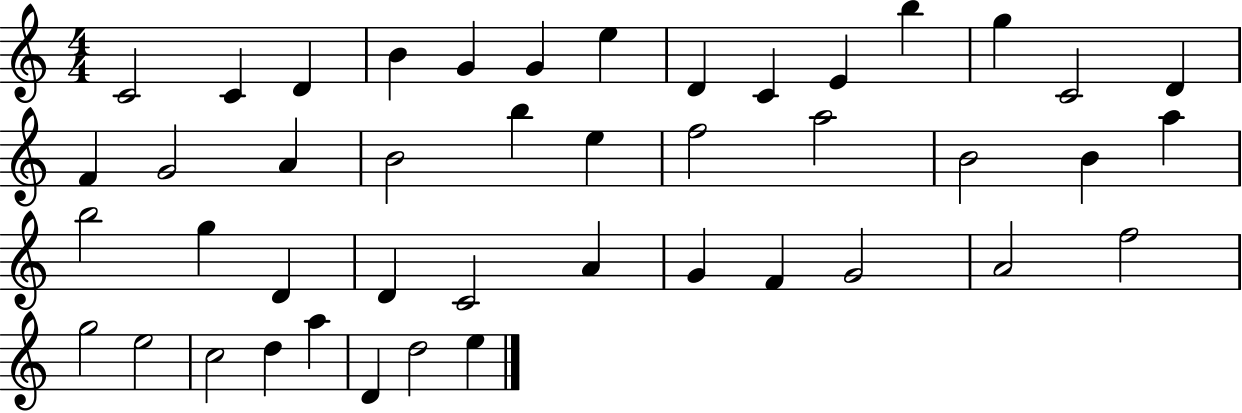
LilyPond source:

{
  \clef treble
  \numericTimeSignature
  \time 4/4
  \key c \major
  c'2 c'4 d'4 | b'4 g'4 g'4 e''4 | d'4 c'4 e'4 b''4 | g''4 c'2 d'4 | \break f'4 g'2 a'4 | b'2 b''4 e''4 | f''2 a''2 | b'2 b'4 a''4 | \break b''2 g''4 d'4 | d'4 c'2 a'4 | g'4 f'4 g'2 | a'2 f''2 | \break g''2 e''2 | c''2 d''4 a''4 | d'4 d''2 e''4 | \bar "|."
}